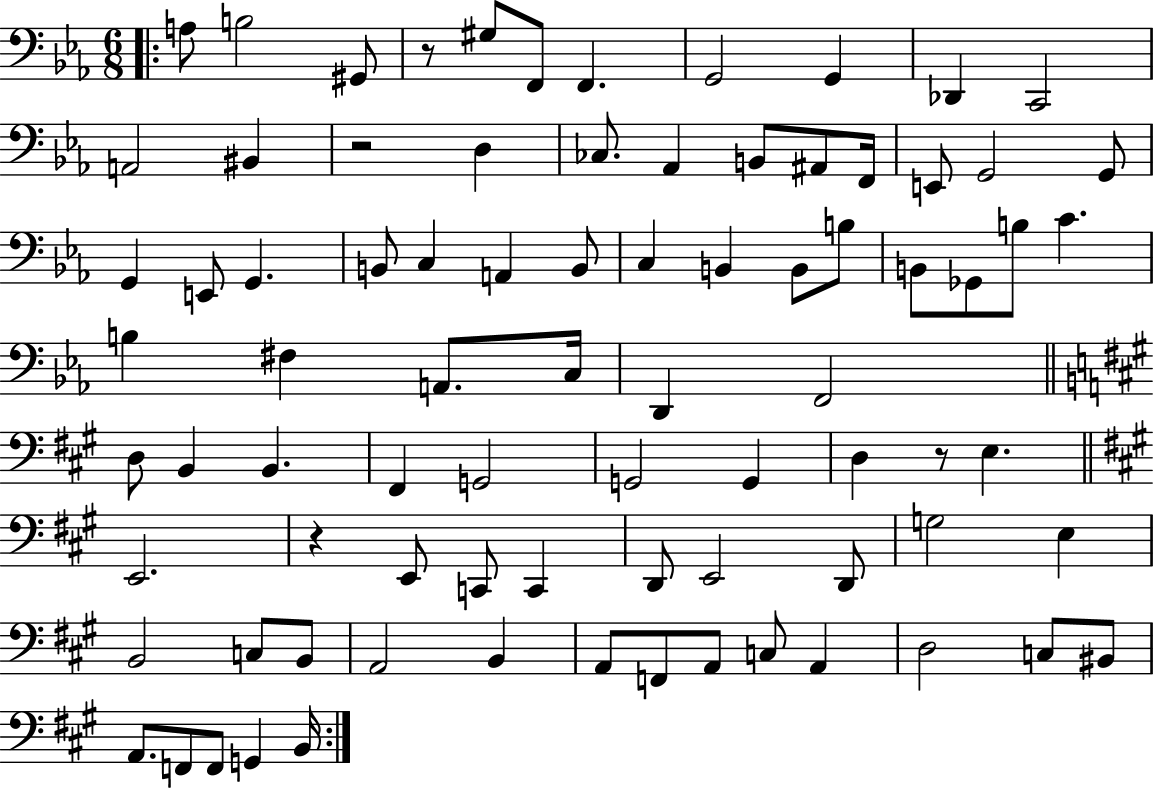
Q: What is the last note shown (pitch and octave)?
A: B2